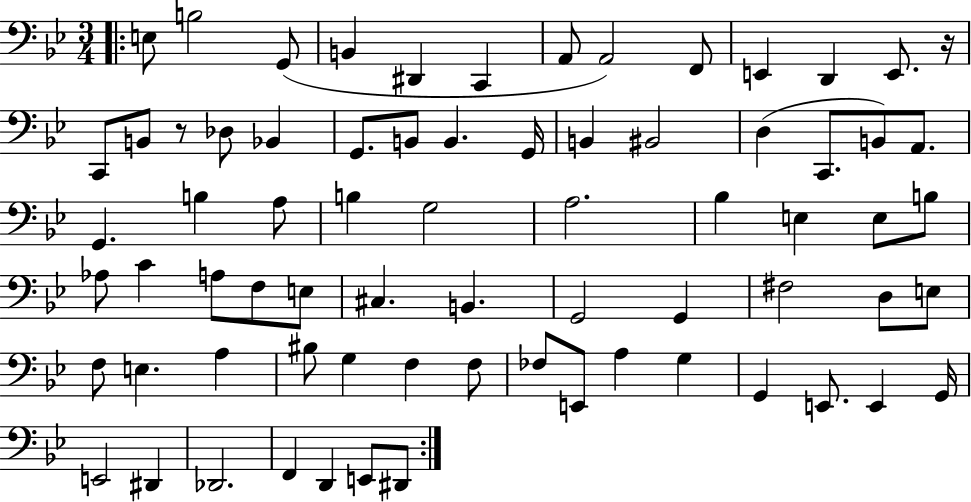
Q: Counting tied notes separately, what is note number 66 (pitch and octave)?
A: Db2